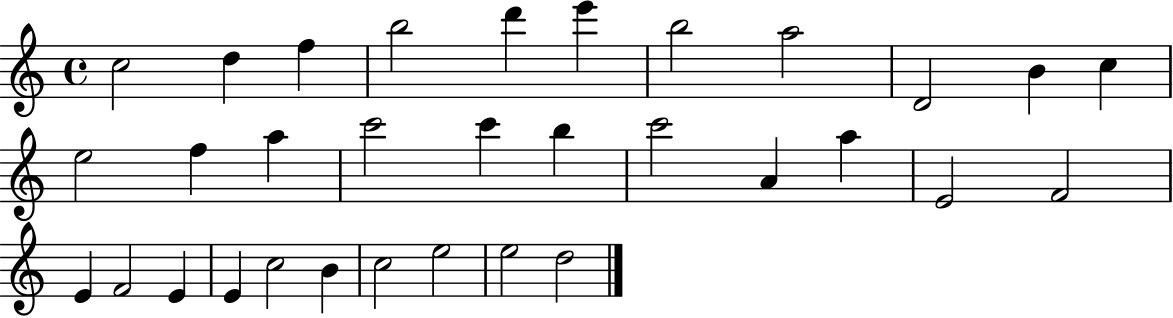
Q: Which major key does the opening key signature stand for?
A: C major